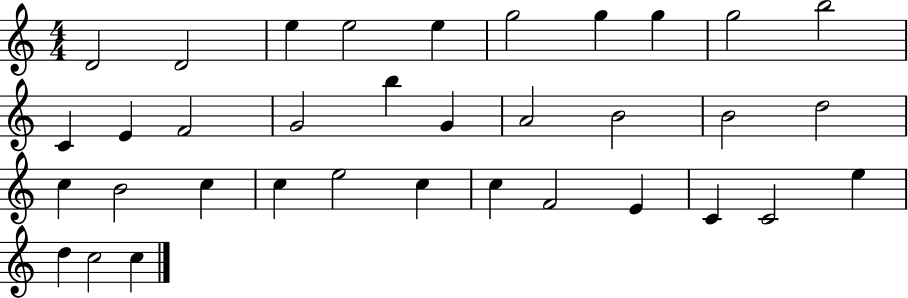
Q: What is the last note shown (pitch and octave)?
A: C5